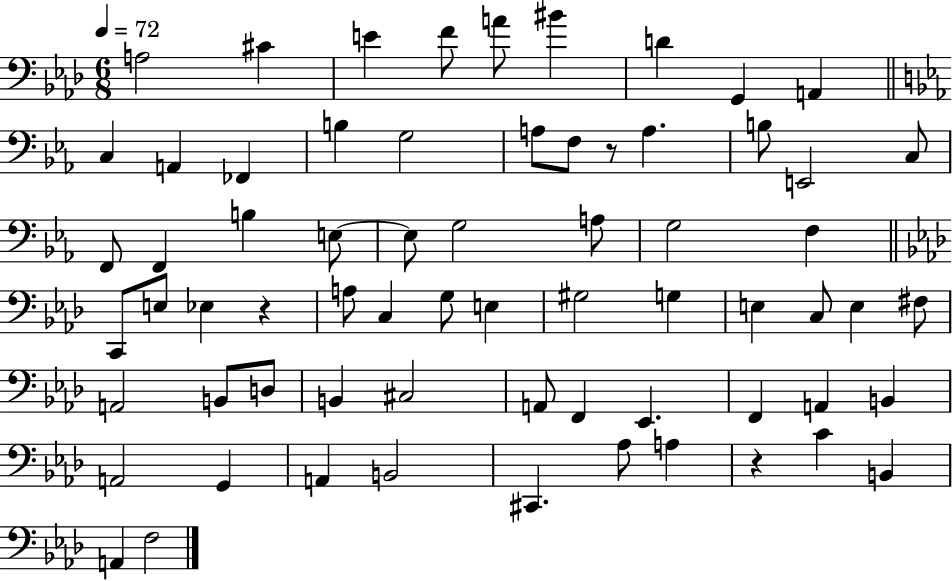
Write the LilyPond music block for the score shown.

{
  \clef bass
  \numericTimeSignature
  \time 6/8
  \key aes \major
  \tempo 4 = 72
  a2 cis'4 | e'4 f'8 a'8 bis'4 | d'4 g,4 a,4 | \bar "||" \break \key ees \major c4 a,4 fes,4 | b4 g2 | a8 f8 r8 a4. | b8 e,2 c8 | \break f,8 f,4 b4 e8~ | e8 g2 a8 | g2 f4 | \bar "||" \break \key aes \major c,8 e8 ees4 r4 | a8 c4 g8 e4 | gis2 g4 | e4 c8 e4 fis8 | \break a,2 b,8 d8 | b,4 cis2 | a,8 f,4 ees,4. | f,4 a,4 b,4 | \break a,2 g,4 | a,4 b,2 | cis,4. aes8 a4 | r4 c'4 b,4 | \break a,4 f2 | \bar "|."
}